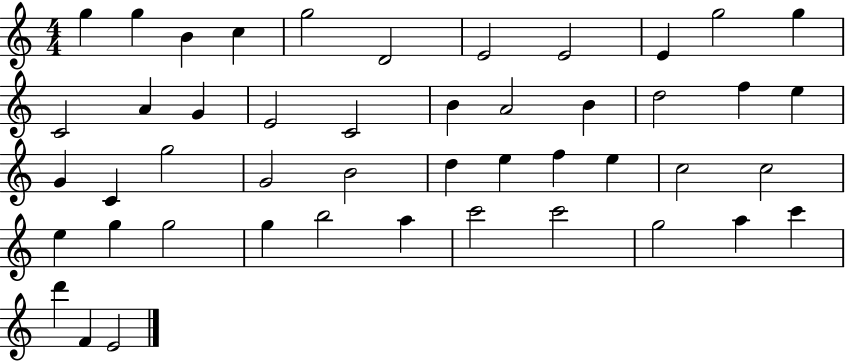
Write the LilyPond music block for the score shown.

{
  \clef treble
  \numericTimeSignature
  \time 4/4
  \key c \major
  g''4 g''4 b'4 c''4 | g''2 d'2 | e'2 e'2 | e'4 g''2 g''4 | \break c'2 a'4 g'4 | e'2 c'2 | b'4 a'2 b'4 | d''2 f''4 e''4 | \break g'4 c'4 g''2 | g'2 b'2 | d''4 e''4 f''4 e''4 | c''2 c''2 | \break e''4 g''4 g''2 | g''4 b''2 a''4 | c'''2 c'''2 | g''2 a''4 c'''4 | \break d'''4 f'4 e'2 | \bar "|."
}